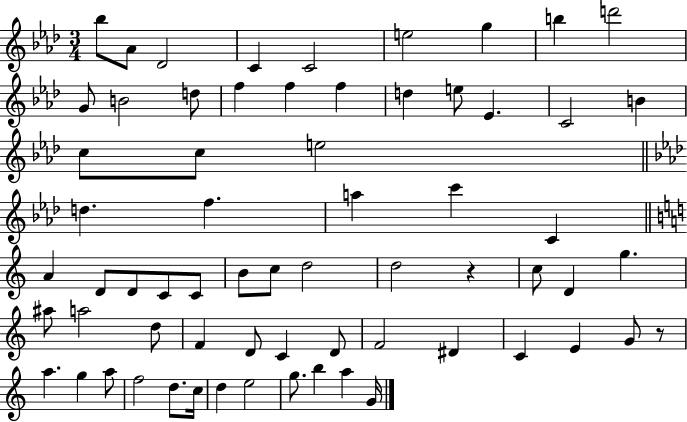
Bb5/e Ab4/e Db4/h C4/q C4/h E5/h G5/q B5/q D6/h G4/e B4/h D5/e F5/q F5/q F5/q D5/q E5/e Eb4/q. C4/h B4/q C5/e C5/e E5/h D5/q. F5/q. A5/q C6/q C4/q A4/q D4/e D4/e C4/e C4/e B4/e C5/e D5/h D5/h R/q C5/e D4/q G5/q. A#5/e A5/h D5/e F4/q D4/e C4/q D4/e F4/h D#4/q C4/q E4/q G4/e R/e A5/q. G5/q A5/e F5/h D5/e. C5/s D5/q E5/h G5/e. B5/q A5/q G4/s